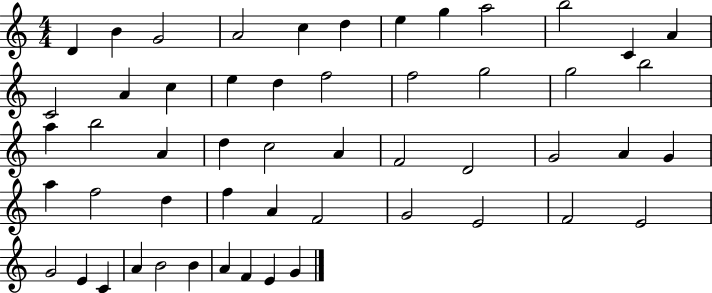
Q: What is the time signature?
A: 4/4